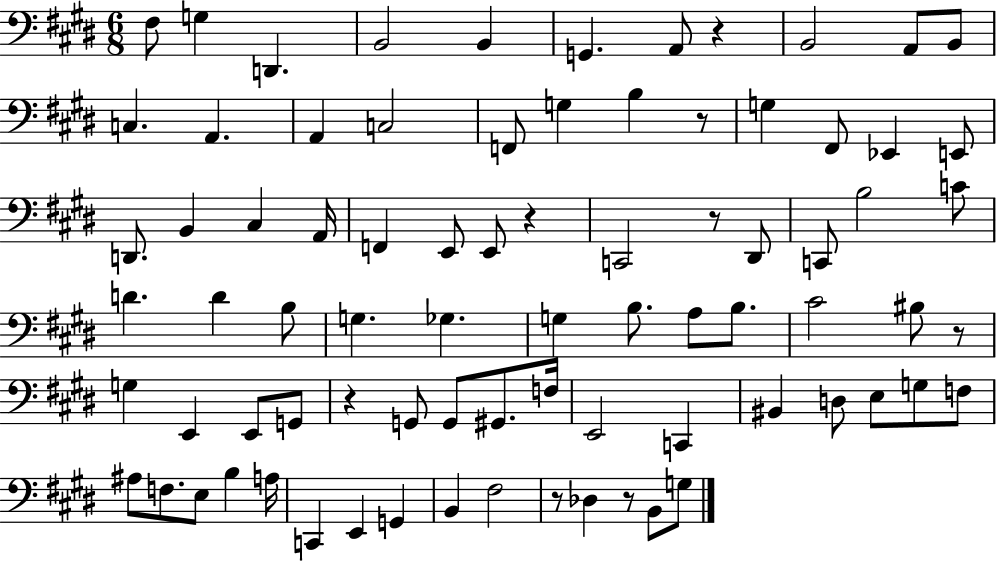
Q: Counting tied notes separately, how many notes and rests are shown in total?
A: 80